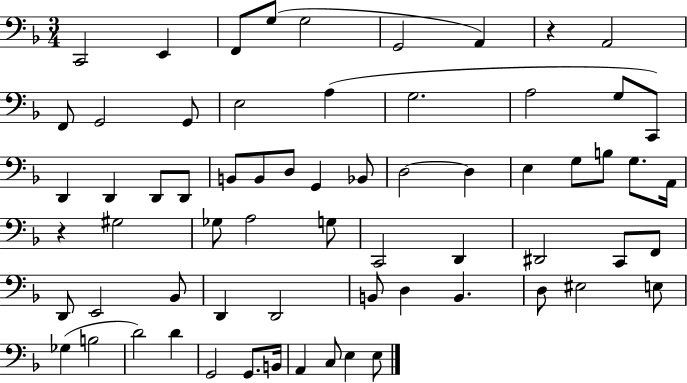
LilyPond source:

{
  \clef bass
  \numericTimeSignature
  \time 3/4
  \key f \major
  c,2 e,4 | f,8 g8( g2 | g,2 a,4) | r4 a,2 | \break f,8 g,2 g,8 | e2 a4( | g2. | a2 g8 c,8) | \break d,4 d,4 d,8 d,8 | b,8 b,8 d8 g,4 bes,8 | d2~ d4 | e4 g8 b8 g8. a,16 | \break r4 gis2 | ges8 a2 g8 | c,2 d,4 | dis,2 c,8 f,8 | \break d,8 e,2 bes,8 | d,4 d,2 | b,8 d4 b,4. | d8 eis2 e8 | \break ges4( b2 | d'2) d'4 | g,2 g,8. b,16 | a,4 c8 e4 e8 | \break \bar "|."
}